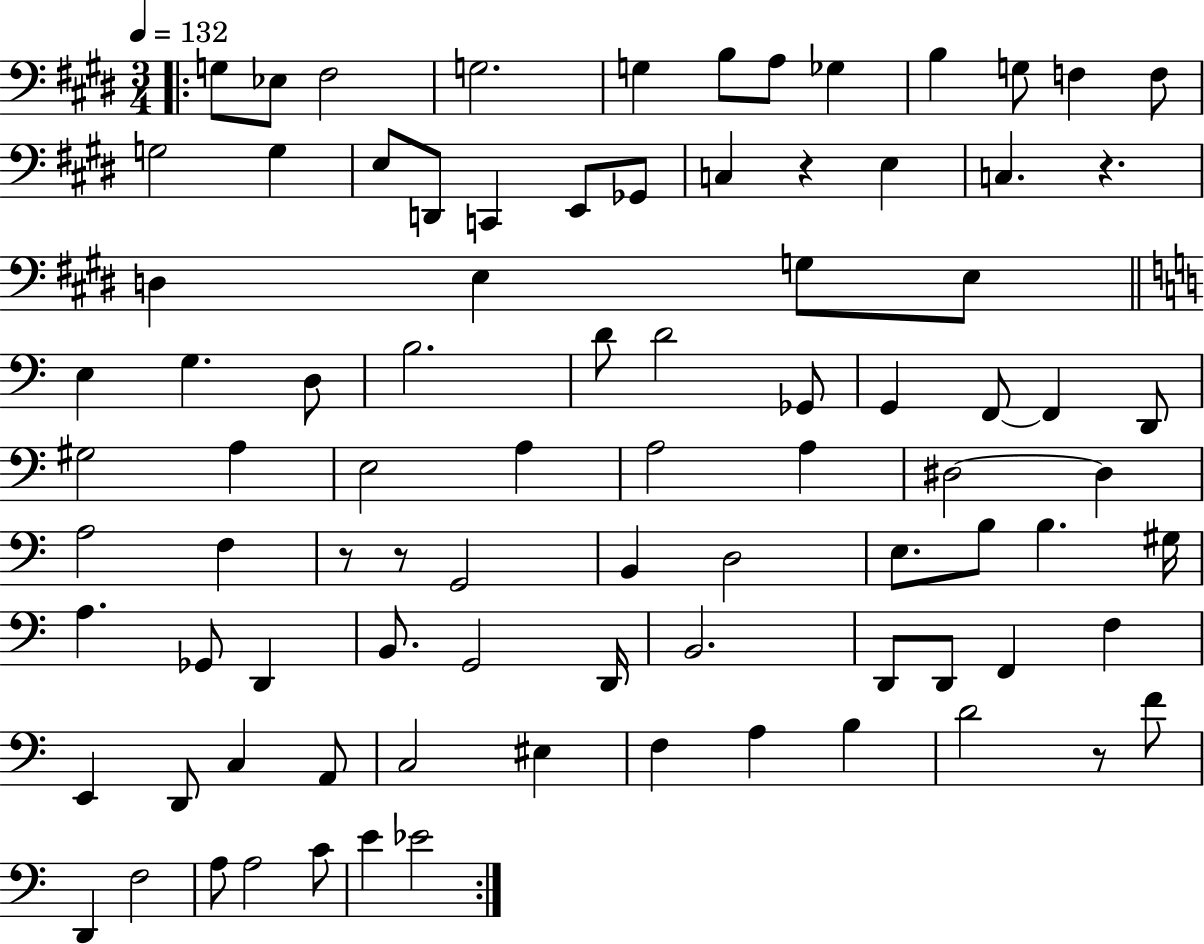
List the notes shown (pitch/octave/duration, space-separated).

G3/e Eb3/e F#3/h G3/h. G3/q B3/e A3/e Gb3/q B3/q G3/e F3/q F3/e G3/h G3/q E3/e D2/e C2/q E2/e Gb2/e C3/q R/q E3/q C3/q. R/q. D3/q E3/q G3/e E3/e E3/q G3/q. D3/e B3/h. D4/e D4/h Gb2/e G2/q F2/e F2/q D2/e G#3/h A3/q E3/h A3/q A3/h A3/q D#3/h D#3/q A3/h F3/q R/e R/e G2/h B2/q D3/h E3/e. B3/e B3/q. G#3/s A3/q. Gb2/e D2/q B2/e. G2/h D2/s B2/h. D2/e D2/e F2/q F3/q E2/q D2/e C3/q A2/e C3/h E#3/q F3/q A3/q B3/q D4/h R/e F4/e D2/q F3/h A3/e A3/h C4/e E4/q Eb4/h